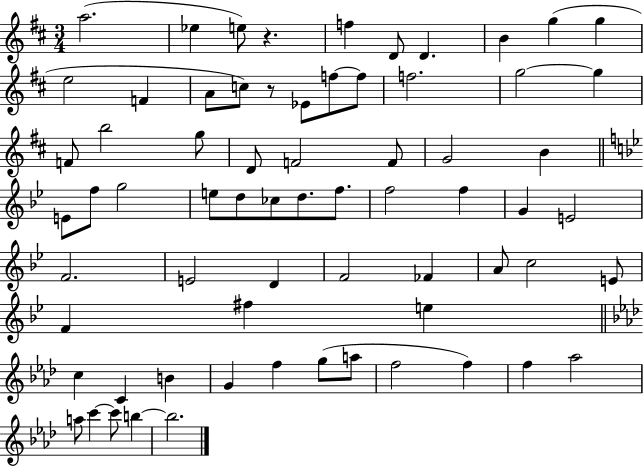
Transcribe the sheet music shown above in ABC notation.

X:1
T:
M:3/4
L:1/8
K:D
(a6 | _e2 =e) z3 | =f2 D D3 | B2 (g2 g2 |
e4 =F2 | A =c) z _E =f- =f | =f6 | g4- g2 |
=F b4 g | D =F4 =F | G4 B2 ||
K:Gm
=E f g4 | =e d _c d3/2 f3/2 | f4 f2 | G2 =E4 |
F6 | =E4 D2 | F4 _F2 | A c4 =E |
F2 ^f2 =e2 ||
K:Ab
c2 C2 =B2 | G2 f2 (g =a | f4 f2) | f2 a4 |
=a c'2- c' =b2- | =b6 |]